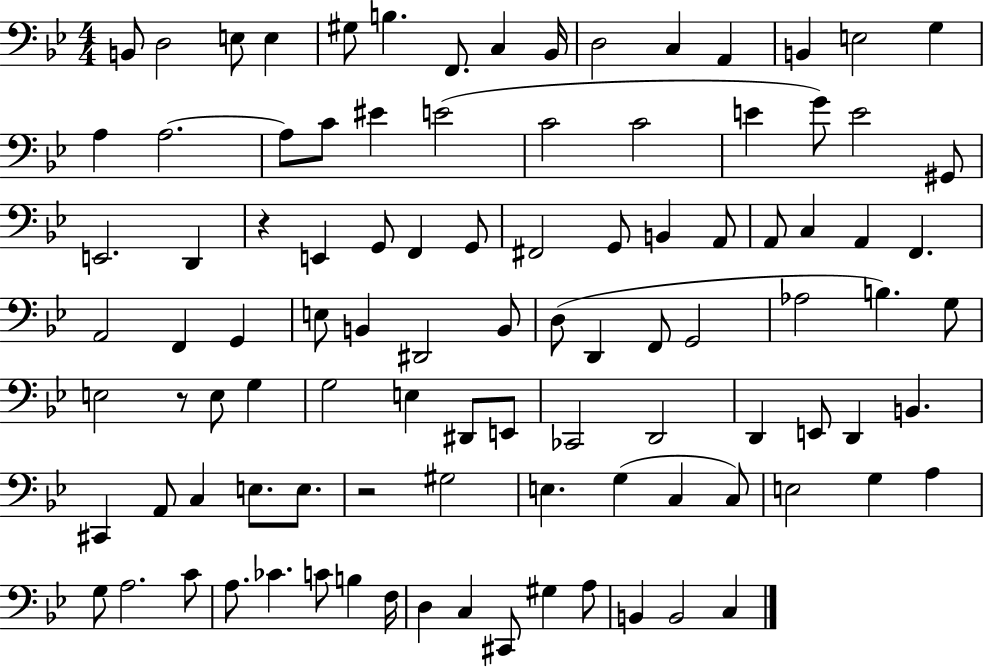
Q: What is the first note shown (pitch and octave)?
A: B2